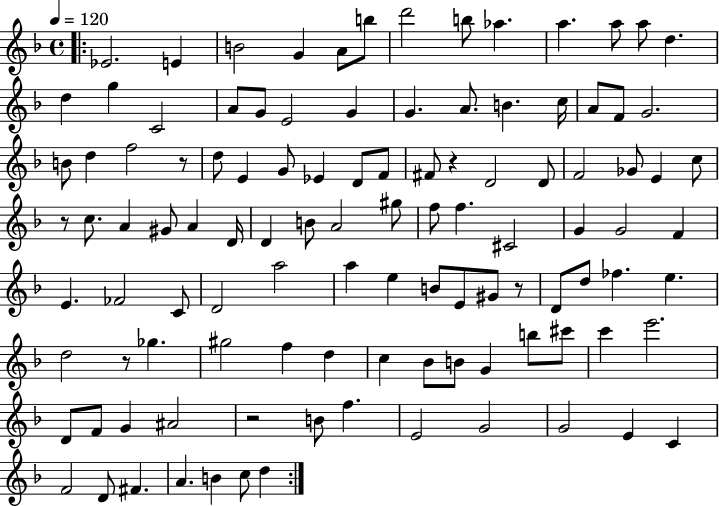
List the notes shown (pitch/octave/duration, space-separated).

Eb4/h. E4/q B4/h G4/q A4/e B5/e D6/h B5/e Ab5/q. A5/q. A5/e A5/e D5/q. D5/q G5/q C4/h A4/e G4/e E4/h G4/q G4/q. A4/e. B4/q. C5/s A4/e F4/e G4/h. B4/e D5/q F5/h R/e D5/e E4/q G4/e Eb4/q D4/e F4/e F#4/e R/q D4/h D4/e F4/h Gb4/e E4/q C5/e R/e C5/e. A4/q G#4/e A4/q D4/s D4/q B4/e A4/h G#5/e F5/e F5/q. C#4/h G4/q G4/h F4/q E4/q. Fb4/h C4/e D4/h A5/h A5/q E5/q B4/e E4/e G#4/e R/e D4/e D5/e Fb5/q. E5/q. D5/h R/e Gb5/q. G#5/h F5/q D5/q C5/q Bb4/e B4/e G4/q B5/e C#6/e C6/q E6/h. D4/e F4/e G4/q A#4/h R/h B4/e F5/q. E4/h G4/h G4/h E4/q C4/q F4/h D4/e F#4/q. A4/q. B4/q C5/e D5/q